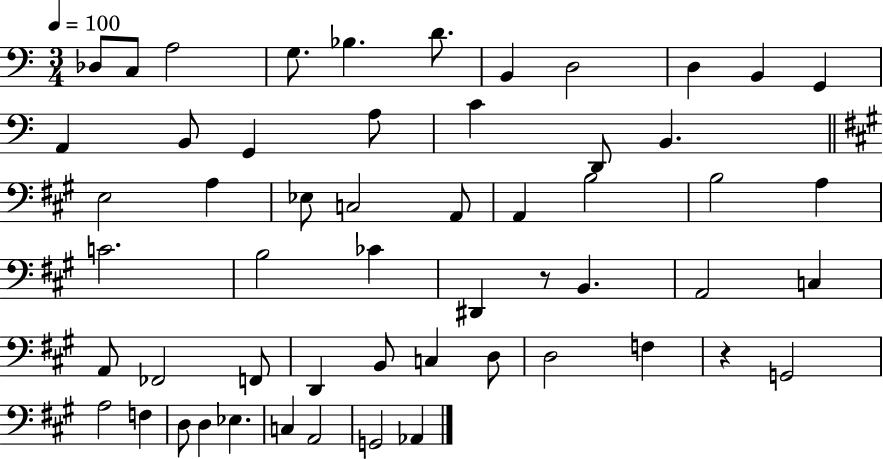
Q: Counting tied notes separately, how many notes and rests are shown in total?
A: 55